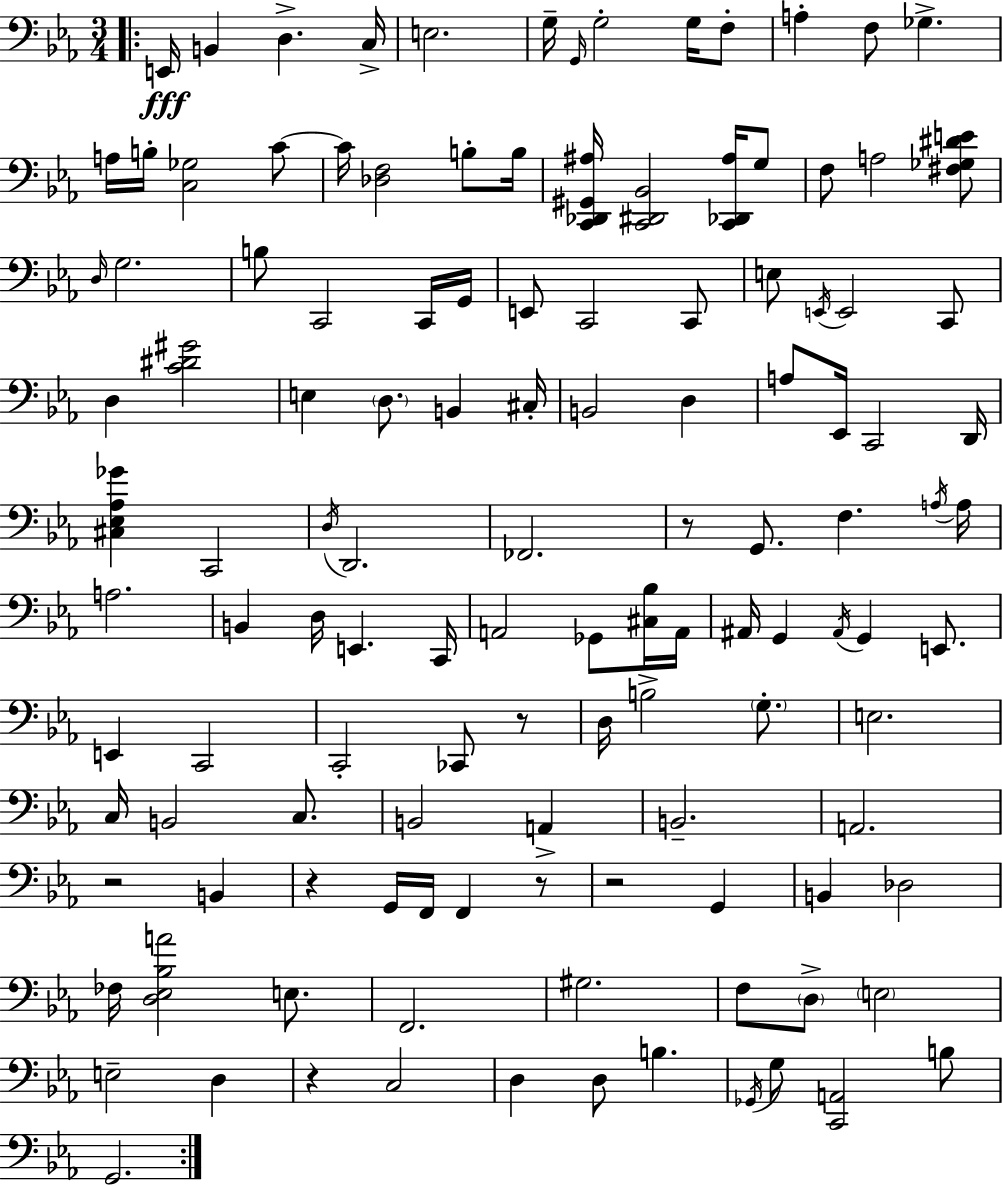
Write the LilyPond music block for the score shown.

{
  \clef bass
  \numericTimeSignature
  \time 3/4
  \key ees \major
  \repeat volta 2 { \bar ".|:" e,16\fff b,4 d4.-> c16-> | e2. | g16-- \grace { g,16 } g2-. g16 f8-. | a4-. f8 ges4.-> | \break a16 b16-. <c ges>2 c'8~ | c'16 <des f>2 b8-. b16 | <c, des, gis, ais>16 <c, dis, bes,>2 <c, des, ais>16 g8 | f8 a2 <fis ges dis' e'>8 | \break \grace { d16 } g2. | b8 c,2 c,16 g,16 | e,8 c,2 c,8 | e8 \acciaccatura { e,16 } e,2 c,8 | \break d4 <c' dis' gis'>2 | e4 \parenthesize d8. b,4 cis16-. | b,2 d4 | a8 ees,16 c,2 d,16 | \break <cis ees aes ges'>4 c,2 | \acciaccatura { d16 } d,2. | fes,2. | r8 g,8. f4. \acciaccatura { a16 } a16 | \break a2. | b,4 d16 e,4. c,16 | a,2 ges,8 <cis bes>16 a,16 | ais,16 g,4 \acciaccatura { ais,16 } g,4 e,8. | \break e,4 c,2 | c,2-. ces,8 r8 | d16 b2-> \parenthesize g8.-. | e2. | \break c16 b,2 c8. | b,2 a,4-> | b,2.-- | a,2. | \break r2 b,4 | r4 g,16 f,16 f,4 r8 | r2 g,4 | b,4 des2 | \break fes16 <d ees bes a'>2 e8. | f,2. | gis2. | f8 \parenthesize d8-> \parenthesize e2 | \break e2-- d4 | r4 c2 | d4 d8 b4. | \acciaccatura { ges,16 } g8 <c, a,>2 b8 | \break g,2. | }
}